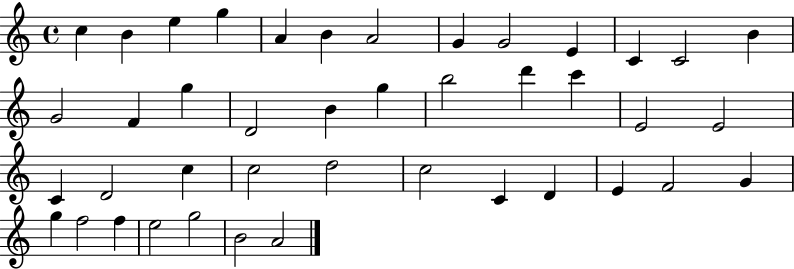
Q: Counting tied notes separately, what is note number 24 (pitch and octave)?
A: E4